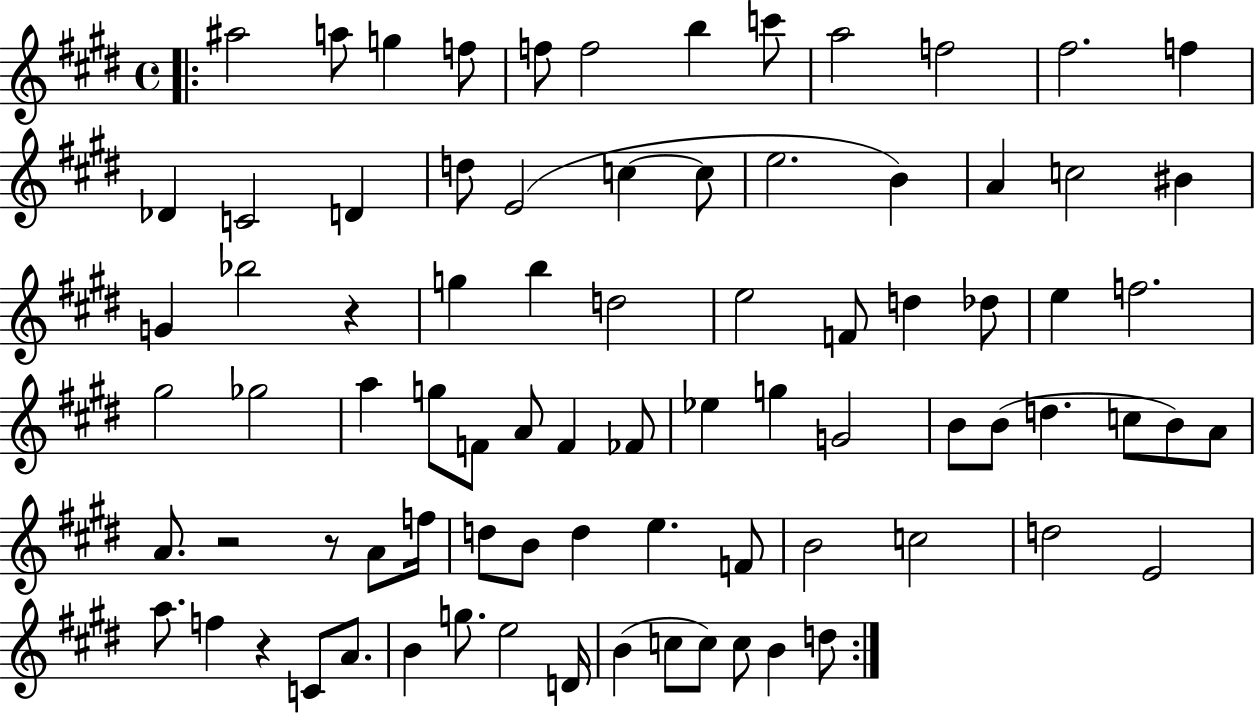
A#5/h A5/e G5/q F5/e F5/e F5/h B5/q C6/e A5/h F5/h F#5/h. F5/q Db4/q C4/h D4/q D5/e E4/h C5/q C5/e E5/h. B4/q A4/q C5/h B#4/q G4/q Bb5/h R/q G5/q B5/q D5/h E5/h F4/e D5/q Db5/e E5/q F5/h. G#5/h Gb5/h A5/q G5/e F4/e A4/e F4/q Fb4/e Eb5/q G5/q G4/h B4/e B4/e D5/q. C5/e B4/e A4/e A4/e. R/h R/e A4/e F5/s D5/e B4/e D5/q E5/q. F4/e B4/h C5/h D5/h E4/h A5/e. F5/q R/q C4/e A4/e. B4/q G5/e. E5/h D4/s B4/q C5/e C5/e C5/e B4/q D5/e